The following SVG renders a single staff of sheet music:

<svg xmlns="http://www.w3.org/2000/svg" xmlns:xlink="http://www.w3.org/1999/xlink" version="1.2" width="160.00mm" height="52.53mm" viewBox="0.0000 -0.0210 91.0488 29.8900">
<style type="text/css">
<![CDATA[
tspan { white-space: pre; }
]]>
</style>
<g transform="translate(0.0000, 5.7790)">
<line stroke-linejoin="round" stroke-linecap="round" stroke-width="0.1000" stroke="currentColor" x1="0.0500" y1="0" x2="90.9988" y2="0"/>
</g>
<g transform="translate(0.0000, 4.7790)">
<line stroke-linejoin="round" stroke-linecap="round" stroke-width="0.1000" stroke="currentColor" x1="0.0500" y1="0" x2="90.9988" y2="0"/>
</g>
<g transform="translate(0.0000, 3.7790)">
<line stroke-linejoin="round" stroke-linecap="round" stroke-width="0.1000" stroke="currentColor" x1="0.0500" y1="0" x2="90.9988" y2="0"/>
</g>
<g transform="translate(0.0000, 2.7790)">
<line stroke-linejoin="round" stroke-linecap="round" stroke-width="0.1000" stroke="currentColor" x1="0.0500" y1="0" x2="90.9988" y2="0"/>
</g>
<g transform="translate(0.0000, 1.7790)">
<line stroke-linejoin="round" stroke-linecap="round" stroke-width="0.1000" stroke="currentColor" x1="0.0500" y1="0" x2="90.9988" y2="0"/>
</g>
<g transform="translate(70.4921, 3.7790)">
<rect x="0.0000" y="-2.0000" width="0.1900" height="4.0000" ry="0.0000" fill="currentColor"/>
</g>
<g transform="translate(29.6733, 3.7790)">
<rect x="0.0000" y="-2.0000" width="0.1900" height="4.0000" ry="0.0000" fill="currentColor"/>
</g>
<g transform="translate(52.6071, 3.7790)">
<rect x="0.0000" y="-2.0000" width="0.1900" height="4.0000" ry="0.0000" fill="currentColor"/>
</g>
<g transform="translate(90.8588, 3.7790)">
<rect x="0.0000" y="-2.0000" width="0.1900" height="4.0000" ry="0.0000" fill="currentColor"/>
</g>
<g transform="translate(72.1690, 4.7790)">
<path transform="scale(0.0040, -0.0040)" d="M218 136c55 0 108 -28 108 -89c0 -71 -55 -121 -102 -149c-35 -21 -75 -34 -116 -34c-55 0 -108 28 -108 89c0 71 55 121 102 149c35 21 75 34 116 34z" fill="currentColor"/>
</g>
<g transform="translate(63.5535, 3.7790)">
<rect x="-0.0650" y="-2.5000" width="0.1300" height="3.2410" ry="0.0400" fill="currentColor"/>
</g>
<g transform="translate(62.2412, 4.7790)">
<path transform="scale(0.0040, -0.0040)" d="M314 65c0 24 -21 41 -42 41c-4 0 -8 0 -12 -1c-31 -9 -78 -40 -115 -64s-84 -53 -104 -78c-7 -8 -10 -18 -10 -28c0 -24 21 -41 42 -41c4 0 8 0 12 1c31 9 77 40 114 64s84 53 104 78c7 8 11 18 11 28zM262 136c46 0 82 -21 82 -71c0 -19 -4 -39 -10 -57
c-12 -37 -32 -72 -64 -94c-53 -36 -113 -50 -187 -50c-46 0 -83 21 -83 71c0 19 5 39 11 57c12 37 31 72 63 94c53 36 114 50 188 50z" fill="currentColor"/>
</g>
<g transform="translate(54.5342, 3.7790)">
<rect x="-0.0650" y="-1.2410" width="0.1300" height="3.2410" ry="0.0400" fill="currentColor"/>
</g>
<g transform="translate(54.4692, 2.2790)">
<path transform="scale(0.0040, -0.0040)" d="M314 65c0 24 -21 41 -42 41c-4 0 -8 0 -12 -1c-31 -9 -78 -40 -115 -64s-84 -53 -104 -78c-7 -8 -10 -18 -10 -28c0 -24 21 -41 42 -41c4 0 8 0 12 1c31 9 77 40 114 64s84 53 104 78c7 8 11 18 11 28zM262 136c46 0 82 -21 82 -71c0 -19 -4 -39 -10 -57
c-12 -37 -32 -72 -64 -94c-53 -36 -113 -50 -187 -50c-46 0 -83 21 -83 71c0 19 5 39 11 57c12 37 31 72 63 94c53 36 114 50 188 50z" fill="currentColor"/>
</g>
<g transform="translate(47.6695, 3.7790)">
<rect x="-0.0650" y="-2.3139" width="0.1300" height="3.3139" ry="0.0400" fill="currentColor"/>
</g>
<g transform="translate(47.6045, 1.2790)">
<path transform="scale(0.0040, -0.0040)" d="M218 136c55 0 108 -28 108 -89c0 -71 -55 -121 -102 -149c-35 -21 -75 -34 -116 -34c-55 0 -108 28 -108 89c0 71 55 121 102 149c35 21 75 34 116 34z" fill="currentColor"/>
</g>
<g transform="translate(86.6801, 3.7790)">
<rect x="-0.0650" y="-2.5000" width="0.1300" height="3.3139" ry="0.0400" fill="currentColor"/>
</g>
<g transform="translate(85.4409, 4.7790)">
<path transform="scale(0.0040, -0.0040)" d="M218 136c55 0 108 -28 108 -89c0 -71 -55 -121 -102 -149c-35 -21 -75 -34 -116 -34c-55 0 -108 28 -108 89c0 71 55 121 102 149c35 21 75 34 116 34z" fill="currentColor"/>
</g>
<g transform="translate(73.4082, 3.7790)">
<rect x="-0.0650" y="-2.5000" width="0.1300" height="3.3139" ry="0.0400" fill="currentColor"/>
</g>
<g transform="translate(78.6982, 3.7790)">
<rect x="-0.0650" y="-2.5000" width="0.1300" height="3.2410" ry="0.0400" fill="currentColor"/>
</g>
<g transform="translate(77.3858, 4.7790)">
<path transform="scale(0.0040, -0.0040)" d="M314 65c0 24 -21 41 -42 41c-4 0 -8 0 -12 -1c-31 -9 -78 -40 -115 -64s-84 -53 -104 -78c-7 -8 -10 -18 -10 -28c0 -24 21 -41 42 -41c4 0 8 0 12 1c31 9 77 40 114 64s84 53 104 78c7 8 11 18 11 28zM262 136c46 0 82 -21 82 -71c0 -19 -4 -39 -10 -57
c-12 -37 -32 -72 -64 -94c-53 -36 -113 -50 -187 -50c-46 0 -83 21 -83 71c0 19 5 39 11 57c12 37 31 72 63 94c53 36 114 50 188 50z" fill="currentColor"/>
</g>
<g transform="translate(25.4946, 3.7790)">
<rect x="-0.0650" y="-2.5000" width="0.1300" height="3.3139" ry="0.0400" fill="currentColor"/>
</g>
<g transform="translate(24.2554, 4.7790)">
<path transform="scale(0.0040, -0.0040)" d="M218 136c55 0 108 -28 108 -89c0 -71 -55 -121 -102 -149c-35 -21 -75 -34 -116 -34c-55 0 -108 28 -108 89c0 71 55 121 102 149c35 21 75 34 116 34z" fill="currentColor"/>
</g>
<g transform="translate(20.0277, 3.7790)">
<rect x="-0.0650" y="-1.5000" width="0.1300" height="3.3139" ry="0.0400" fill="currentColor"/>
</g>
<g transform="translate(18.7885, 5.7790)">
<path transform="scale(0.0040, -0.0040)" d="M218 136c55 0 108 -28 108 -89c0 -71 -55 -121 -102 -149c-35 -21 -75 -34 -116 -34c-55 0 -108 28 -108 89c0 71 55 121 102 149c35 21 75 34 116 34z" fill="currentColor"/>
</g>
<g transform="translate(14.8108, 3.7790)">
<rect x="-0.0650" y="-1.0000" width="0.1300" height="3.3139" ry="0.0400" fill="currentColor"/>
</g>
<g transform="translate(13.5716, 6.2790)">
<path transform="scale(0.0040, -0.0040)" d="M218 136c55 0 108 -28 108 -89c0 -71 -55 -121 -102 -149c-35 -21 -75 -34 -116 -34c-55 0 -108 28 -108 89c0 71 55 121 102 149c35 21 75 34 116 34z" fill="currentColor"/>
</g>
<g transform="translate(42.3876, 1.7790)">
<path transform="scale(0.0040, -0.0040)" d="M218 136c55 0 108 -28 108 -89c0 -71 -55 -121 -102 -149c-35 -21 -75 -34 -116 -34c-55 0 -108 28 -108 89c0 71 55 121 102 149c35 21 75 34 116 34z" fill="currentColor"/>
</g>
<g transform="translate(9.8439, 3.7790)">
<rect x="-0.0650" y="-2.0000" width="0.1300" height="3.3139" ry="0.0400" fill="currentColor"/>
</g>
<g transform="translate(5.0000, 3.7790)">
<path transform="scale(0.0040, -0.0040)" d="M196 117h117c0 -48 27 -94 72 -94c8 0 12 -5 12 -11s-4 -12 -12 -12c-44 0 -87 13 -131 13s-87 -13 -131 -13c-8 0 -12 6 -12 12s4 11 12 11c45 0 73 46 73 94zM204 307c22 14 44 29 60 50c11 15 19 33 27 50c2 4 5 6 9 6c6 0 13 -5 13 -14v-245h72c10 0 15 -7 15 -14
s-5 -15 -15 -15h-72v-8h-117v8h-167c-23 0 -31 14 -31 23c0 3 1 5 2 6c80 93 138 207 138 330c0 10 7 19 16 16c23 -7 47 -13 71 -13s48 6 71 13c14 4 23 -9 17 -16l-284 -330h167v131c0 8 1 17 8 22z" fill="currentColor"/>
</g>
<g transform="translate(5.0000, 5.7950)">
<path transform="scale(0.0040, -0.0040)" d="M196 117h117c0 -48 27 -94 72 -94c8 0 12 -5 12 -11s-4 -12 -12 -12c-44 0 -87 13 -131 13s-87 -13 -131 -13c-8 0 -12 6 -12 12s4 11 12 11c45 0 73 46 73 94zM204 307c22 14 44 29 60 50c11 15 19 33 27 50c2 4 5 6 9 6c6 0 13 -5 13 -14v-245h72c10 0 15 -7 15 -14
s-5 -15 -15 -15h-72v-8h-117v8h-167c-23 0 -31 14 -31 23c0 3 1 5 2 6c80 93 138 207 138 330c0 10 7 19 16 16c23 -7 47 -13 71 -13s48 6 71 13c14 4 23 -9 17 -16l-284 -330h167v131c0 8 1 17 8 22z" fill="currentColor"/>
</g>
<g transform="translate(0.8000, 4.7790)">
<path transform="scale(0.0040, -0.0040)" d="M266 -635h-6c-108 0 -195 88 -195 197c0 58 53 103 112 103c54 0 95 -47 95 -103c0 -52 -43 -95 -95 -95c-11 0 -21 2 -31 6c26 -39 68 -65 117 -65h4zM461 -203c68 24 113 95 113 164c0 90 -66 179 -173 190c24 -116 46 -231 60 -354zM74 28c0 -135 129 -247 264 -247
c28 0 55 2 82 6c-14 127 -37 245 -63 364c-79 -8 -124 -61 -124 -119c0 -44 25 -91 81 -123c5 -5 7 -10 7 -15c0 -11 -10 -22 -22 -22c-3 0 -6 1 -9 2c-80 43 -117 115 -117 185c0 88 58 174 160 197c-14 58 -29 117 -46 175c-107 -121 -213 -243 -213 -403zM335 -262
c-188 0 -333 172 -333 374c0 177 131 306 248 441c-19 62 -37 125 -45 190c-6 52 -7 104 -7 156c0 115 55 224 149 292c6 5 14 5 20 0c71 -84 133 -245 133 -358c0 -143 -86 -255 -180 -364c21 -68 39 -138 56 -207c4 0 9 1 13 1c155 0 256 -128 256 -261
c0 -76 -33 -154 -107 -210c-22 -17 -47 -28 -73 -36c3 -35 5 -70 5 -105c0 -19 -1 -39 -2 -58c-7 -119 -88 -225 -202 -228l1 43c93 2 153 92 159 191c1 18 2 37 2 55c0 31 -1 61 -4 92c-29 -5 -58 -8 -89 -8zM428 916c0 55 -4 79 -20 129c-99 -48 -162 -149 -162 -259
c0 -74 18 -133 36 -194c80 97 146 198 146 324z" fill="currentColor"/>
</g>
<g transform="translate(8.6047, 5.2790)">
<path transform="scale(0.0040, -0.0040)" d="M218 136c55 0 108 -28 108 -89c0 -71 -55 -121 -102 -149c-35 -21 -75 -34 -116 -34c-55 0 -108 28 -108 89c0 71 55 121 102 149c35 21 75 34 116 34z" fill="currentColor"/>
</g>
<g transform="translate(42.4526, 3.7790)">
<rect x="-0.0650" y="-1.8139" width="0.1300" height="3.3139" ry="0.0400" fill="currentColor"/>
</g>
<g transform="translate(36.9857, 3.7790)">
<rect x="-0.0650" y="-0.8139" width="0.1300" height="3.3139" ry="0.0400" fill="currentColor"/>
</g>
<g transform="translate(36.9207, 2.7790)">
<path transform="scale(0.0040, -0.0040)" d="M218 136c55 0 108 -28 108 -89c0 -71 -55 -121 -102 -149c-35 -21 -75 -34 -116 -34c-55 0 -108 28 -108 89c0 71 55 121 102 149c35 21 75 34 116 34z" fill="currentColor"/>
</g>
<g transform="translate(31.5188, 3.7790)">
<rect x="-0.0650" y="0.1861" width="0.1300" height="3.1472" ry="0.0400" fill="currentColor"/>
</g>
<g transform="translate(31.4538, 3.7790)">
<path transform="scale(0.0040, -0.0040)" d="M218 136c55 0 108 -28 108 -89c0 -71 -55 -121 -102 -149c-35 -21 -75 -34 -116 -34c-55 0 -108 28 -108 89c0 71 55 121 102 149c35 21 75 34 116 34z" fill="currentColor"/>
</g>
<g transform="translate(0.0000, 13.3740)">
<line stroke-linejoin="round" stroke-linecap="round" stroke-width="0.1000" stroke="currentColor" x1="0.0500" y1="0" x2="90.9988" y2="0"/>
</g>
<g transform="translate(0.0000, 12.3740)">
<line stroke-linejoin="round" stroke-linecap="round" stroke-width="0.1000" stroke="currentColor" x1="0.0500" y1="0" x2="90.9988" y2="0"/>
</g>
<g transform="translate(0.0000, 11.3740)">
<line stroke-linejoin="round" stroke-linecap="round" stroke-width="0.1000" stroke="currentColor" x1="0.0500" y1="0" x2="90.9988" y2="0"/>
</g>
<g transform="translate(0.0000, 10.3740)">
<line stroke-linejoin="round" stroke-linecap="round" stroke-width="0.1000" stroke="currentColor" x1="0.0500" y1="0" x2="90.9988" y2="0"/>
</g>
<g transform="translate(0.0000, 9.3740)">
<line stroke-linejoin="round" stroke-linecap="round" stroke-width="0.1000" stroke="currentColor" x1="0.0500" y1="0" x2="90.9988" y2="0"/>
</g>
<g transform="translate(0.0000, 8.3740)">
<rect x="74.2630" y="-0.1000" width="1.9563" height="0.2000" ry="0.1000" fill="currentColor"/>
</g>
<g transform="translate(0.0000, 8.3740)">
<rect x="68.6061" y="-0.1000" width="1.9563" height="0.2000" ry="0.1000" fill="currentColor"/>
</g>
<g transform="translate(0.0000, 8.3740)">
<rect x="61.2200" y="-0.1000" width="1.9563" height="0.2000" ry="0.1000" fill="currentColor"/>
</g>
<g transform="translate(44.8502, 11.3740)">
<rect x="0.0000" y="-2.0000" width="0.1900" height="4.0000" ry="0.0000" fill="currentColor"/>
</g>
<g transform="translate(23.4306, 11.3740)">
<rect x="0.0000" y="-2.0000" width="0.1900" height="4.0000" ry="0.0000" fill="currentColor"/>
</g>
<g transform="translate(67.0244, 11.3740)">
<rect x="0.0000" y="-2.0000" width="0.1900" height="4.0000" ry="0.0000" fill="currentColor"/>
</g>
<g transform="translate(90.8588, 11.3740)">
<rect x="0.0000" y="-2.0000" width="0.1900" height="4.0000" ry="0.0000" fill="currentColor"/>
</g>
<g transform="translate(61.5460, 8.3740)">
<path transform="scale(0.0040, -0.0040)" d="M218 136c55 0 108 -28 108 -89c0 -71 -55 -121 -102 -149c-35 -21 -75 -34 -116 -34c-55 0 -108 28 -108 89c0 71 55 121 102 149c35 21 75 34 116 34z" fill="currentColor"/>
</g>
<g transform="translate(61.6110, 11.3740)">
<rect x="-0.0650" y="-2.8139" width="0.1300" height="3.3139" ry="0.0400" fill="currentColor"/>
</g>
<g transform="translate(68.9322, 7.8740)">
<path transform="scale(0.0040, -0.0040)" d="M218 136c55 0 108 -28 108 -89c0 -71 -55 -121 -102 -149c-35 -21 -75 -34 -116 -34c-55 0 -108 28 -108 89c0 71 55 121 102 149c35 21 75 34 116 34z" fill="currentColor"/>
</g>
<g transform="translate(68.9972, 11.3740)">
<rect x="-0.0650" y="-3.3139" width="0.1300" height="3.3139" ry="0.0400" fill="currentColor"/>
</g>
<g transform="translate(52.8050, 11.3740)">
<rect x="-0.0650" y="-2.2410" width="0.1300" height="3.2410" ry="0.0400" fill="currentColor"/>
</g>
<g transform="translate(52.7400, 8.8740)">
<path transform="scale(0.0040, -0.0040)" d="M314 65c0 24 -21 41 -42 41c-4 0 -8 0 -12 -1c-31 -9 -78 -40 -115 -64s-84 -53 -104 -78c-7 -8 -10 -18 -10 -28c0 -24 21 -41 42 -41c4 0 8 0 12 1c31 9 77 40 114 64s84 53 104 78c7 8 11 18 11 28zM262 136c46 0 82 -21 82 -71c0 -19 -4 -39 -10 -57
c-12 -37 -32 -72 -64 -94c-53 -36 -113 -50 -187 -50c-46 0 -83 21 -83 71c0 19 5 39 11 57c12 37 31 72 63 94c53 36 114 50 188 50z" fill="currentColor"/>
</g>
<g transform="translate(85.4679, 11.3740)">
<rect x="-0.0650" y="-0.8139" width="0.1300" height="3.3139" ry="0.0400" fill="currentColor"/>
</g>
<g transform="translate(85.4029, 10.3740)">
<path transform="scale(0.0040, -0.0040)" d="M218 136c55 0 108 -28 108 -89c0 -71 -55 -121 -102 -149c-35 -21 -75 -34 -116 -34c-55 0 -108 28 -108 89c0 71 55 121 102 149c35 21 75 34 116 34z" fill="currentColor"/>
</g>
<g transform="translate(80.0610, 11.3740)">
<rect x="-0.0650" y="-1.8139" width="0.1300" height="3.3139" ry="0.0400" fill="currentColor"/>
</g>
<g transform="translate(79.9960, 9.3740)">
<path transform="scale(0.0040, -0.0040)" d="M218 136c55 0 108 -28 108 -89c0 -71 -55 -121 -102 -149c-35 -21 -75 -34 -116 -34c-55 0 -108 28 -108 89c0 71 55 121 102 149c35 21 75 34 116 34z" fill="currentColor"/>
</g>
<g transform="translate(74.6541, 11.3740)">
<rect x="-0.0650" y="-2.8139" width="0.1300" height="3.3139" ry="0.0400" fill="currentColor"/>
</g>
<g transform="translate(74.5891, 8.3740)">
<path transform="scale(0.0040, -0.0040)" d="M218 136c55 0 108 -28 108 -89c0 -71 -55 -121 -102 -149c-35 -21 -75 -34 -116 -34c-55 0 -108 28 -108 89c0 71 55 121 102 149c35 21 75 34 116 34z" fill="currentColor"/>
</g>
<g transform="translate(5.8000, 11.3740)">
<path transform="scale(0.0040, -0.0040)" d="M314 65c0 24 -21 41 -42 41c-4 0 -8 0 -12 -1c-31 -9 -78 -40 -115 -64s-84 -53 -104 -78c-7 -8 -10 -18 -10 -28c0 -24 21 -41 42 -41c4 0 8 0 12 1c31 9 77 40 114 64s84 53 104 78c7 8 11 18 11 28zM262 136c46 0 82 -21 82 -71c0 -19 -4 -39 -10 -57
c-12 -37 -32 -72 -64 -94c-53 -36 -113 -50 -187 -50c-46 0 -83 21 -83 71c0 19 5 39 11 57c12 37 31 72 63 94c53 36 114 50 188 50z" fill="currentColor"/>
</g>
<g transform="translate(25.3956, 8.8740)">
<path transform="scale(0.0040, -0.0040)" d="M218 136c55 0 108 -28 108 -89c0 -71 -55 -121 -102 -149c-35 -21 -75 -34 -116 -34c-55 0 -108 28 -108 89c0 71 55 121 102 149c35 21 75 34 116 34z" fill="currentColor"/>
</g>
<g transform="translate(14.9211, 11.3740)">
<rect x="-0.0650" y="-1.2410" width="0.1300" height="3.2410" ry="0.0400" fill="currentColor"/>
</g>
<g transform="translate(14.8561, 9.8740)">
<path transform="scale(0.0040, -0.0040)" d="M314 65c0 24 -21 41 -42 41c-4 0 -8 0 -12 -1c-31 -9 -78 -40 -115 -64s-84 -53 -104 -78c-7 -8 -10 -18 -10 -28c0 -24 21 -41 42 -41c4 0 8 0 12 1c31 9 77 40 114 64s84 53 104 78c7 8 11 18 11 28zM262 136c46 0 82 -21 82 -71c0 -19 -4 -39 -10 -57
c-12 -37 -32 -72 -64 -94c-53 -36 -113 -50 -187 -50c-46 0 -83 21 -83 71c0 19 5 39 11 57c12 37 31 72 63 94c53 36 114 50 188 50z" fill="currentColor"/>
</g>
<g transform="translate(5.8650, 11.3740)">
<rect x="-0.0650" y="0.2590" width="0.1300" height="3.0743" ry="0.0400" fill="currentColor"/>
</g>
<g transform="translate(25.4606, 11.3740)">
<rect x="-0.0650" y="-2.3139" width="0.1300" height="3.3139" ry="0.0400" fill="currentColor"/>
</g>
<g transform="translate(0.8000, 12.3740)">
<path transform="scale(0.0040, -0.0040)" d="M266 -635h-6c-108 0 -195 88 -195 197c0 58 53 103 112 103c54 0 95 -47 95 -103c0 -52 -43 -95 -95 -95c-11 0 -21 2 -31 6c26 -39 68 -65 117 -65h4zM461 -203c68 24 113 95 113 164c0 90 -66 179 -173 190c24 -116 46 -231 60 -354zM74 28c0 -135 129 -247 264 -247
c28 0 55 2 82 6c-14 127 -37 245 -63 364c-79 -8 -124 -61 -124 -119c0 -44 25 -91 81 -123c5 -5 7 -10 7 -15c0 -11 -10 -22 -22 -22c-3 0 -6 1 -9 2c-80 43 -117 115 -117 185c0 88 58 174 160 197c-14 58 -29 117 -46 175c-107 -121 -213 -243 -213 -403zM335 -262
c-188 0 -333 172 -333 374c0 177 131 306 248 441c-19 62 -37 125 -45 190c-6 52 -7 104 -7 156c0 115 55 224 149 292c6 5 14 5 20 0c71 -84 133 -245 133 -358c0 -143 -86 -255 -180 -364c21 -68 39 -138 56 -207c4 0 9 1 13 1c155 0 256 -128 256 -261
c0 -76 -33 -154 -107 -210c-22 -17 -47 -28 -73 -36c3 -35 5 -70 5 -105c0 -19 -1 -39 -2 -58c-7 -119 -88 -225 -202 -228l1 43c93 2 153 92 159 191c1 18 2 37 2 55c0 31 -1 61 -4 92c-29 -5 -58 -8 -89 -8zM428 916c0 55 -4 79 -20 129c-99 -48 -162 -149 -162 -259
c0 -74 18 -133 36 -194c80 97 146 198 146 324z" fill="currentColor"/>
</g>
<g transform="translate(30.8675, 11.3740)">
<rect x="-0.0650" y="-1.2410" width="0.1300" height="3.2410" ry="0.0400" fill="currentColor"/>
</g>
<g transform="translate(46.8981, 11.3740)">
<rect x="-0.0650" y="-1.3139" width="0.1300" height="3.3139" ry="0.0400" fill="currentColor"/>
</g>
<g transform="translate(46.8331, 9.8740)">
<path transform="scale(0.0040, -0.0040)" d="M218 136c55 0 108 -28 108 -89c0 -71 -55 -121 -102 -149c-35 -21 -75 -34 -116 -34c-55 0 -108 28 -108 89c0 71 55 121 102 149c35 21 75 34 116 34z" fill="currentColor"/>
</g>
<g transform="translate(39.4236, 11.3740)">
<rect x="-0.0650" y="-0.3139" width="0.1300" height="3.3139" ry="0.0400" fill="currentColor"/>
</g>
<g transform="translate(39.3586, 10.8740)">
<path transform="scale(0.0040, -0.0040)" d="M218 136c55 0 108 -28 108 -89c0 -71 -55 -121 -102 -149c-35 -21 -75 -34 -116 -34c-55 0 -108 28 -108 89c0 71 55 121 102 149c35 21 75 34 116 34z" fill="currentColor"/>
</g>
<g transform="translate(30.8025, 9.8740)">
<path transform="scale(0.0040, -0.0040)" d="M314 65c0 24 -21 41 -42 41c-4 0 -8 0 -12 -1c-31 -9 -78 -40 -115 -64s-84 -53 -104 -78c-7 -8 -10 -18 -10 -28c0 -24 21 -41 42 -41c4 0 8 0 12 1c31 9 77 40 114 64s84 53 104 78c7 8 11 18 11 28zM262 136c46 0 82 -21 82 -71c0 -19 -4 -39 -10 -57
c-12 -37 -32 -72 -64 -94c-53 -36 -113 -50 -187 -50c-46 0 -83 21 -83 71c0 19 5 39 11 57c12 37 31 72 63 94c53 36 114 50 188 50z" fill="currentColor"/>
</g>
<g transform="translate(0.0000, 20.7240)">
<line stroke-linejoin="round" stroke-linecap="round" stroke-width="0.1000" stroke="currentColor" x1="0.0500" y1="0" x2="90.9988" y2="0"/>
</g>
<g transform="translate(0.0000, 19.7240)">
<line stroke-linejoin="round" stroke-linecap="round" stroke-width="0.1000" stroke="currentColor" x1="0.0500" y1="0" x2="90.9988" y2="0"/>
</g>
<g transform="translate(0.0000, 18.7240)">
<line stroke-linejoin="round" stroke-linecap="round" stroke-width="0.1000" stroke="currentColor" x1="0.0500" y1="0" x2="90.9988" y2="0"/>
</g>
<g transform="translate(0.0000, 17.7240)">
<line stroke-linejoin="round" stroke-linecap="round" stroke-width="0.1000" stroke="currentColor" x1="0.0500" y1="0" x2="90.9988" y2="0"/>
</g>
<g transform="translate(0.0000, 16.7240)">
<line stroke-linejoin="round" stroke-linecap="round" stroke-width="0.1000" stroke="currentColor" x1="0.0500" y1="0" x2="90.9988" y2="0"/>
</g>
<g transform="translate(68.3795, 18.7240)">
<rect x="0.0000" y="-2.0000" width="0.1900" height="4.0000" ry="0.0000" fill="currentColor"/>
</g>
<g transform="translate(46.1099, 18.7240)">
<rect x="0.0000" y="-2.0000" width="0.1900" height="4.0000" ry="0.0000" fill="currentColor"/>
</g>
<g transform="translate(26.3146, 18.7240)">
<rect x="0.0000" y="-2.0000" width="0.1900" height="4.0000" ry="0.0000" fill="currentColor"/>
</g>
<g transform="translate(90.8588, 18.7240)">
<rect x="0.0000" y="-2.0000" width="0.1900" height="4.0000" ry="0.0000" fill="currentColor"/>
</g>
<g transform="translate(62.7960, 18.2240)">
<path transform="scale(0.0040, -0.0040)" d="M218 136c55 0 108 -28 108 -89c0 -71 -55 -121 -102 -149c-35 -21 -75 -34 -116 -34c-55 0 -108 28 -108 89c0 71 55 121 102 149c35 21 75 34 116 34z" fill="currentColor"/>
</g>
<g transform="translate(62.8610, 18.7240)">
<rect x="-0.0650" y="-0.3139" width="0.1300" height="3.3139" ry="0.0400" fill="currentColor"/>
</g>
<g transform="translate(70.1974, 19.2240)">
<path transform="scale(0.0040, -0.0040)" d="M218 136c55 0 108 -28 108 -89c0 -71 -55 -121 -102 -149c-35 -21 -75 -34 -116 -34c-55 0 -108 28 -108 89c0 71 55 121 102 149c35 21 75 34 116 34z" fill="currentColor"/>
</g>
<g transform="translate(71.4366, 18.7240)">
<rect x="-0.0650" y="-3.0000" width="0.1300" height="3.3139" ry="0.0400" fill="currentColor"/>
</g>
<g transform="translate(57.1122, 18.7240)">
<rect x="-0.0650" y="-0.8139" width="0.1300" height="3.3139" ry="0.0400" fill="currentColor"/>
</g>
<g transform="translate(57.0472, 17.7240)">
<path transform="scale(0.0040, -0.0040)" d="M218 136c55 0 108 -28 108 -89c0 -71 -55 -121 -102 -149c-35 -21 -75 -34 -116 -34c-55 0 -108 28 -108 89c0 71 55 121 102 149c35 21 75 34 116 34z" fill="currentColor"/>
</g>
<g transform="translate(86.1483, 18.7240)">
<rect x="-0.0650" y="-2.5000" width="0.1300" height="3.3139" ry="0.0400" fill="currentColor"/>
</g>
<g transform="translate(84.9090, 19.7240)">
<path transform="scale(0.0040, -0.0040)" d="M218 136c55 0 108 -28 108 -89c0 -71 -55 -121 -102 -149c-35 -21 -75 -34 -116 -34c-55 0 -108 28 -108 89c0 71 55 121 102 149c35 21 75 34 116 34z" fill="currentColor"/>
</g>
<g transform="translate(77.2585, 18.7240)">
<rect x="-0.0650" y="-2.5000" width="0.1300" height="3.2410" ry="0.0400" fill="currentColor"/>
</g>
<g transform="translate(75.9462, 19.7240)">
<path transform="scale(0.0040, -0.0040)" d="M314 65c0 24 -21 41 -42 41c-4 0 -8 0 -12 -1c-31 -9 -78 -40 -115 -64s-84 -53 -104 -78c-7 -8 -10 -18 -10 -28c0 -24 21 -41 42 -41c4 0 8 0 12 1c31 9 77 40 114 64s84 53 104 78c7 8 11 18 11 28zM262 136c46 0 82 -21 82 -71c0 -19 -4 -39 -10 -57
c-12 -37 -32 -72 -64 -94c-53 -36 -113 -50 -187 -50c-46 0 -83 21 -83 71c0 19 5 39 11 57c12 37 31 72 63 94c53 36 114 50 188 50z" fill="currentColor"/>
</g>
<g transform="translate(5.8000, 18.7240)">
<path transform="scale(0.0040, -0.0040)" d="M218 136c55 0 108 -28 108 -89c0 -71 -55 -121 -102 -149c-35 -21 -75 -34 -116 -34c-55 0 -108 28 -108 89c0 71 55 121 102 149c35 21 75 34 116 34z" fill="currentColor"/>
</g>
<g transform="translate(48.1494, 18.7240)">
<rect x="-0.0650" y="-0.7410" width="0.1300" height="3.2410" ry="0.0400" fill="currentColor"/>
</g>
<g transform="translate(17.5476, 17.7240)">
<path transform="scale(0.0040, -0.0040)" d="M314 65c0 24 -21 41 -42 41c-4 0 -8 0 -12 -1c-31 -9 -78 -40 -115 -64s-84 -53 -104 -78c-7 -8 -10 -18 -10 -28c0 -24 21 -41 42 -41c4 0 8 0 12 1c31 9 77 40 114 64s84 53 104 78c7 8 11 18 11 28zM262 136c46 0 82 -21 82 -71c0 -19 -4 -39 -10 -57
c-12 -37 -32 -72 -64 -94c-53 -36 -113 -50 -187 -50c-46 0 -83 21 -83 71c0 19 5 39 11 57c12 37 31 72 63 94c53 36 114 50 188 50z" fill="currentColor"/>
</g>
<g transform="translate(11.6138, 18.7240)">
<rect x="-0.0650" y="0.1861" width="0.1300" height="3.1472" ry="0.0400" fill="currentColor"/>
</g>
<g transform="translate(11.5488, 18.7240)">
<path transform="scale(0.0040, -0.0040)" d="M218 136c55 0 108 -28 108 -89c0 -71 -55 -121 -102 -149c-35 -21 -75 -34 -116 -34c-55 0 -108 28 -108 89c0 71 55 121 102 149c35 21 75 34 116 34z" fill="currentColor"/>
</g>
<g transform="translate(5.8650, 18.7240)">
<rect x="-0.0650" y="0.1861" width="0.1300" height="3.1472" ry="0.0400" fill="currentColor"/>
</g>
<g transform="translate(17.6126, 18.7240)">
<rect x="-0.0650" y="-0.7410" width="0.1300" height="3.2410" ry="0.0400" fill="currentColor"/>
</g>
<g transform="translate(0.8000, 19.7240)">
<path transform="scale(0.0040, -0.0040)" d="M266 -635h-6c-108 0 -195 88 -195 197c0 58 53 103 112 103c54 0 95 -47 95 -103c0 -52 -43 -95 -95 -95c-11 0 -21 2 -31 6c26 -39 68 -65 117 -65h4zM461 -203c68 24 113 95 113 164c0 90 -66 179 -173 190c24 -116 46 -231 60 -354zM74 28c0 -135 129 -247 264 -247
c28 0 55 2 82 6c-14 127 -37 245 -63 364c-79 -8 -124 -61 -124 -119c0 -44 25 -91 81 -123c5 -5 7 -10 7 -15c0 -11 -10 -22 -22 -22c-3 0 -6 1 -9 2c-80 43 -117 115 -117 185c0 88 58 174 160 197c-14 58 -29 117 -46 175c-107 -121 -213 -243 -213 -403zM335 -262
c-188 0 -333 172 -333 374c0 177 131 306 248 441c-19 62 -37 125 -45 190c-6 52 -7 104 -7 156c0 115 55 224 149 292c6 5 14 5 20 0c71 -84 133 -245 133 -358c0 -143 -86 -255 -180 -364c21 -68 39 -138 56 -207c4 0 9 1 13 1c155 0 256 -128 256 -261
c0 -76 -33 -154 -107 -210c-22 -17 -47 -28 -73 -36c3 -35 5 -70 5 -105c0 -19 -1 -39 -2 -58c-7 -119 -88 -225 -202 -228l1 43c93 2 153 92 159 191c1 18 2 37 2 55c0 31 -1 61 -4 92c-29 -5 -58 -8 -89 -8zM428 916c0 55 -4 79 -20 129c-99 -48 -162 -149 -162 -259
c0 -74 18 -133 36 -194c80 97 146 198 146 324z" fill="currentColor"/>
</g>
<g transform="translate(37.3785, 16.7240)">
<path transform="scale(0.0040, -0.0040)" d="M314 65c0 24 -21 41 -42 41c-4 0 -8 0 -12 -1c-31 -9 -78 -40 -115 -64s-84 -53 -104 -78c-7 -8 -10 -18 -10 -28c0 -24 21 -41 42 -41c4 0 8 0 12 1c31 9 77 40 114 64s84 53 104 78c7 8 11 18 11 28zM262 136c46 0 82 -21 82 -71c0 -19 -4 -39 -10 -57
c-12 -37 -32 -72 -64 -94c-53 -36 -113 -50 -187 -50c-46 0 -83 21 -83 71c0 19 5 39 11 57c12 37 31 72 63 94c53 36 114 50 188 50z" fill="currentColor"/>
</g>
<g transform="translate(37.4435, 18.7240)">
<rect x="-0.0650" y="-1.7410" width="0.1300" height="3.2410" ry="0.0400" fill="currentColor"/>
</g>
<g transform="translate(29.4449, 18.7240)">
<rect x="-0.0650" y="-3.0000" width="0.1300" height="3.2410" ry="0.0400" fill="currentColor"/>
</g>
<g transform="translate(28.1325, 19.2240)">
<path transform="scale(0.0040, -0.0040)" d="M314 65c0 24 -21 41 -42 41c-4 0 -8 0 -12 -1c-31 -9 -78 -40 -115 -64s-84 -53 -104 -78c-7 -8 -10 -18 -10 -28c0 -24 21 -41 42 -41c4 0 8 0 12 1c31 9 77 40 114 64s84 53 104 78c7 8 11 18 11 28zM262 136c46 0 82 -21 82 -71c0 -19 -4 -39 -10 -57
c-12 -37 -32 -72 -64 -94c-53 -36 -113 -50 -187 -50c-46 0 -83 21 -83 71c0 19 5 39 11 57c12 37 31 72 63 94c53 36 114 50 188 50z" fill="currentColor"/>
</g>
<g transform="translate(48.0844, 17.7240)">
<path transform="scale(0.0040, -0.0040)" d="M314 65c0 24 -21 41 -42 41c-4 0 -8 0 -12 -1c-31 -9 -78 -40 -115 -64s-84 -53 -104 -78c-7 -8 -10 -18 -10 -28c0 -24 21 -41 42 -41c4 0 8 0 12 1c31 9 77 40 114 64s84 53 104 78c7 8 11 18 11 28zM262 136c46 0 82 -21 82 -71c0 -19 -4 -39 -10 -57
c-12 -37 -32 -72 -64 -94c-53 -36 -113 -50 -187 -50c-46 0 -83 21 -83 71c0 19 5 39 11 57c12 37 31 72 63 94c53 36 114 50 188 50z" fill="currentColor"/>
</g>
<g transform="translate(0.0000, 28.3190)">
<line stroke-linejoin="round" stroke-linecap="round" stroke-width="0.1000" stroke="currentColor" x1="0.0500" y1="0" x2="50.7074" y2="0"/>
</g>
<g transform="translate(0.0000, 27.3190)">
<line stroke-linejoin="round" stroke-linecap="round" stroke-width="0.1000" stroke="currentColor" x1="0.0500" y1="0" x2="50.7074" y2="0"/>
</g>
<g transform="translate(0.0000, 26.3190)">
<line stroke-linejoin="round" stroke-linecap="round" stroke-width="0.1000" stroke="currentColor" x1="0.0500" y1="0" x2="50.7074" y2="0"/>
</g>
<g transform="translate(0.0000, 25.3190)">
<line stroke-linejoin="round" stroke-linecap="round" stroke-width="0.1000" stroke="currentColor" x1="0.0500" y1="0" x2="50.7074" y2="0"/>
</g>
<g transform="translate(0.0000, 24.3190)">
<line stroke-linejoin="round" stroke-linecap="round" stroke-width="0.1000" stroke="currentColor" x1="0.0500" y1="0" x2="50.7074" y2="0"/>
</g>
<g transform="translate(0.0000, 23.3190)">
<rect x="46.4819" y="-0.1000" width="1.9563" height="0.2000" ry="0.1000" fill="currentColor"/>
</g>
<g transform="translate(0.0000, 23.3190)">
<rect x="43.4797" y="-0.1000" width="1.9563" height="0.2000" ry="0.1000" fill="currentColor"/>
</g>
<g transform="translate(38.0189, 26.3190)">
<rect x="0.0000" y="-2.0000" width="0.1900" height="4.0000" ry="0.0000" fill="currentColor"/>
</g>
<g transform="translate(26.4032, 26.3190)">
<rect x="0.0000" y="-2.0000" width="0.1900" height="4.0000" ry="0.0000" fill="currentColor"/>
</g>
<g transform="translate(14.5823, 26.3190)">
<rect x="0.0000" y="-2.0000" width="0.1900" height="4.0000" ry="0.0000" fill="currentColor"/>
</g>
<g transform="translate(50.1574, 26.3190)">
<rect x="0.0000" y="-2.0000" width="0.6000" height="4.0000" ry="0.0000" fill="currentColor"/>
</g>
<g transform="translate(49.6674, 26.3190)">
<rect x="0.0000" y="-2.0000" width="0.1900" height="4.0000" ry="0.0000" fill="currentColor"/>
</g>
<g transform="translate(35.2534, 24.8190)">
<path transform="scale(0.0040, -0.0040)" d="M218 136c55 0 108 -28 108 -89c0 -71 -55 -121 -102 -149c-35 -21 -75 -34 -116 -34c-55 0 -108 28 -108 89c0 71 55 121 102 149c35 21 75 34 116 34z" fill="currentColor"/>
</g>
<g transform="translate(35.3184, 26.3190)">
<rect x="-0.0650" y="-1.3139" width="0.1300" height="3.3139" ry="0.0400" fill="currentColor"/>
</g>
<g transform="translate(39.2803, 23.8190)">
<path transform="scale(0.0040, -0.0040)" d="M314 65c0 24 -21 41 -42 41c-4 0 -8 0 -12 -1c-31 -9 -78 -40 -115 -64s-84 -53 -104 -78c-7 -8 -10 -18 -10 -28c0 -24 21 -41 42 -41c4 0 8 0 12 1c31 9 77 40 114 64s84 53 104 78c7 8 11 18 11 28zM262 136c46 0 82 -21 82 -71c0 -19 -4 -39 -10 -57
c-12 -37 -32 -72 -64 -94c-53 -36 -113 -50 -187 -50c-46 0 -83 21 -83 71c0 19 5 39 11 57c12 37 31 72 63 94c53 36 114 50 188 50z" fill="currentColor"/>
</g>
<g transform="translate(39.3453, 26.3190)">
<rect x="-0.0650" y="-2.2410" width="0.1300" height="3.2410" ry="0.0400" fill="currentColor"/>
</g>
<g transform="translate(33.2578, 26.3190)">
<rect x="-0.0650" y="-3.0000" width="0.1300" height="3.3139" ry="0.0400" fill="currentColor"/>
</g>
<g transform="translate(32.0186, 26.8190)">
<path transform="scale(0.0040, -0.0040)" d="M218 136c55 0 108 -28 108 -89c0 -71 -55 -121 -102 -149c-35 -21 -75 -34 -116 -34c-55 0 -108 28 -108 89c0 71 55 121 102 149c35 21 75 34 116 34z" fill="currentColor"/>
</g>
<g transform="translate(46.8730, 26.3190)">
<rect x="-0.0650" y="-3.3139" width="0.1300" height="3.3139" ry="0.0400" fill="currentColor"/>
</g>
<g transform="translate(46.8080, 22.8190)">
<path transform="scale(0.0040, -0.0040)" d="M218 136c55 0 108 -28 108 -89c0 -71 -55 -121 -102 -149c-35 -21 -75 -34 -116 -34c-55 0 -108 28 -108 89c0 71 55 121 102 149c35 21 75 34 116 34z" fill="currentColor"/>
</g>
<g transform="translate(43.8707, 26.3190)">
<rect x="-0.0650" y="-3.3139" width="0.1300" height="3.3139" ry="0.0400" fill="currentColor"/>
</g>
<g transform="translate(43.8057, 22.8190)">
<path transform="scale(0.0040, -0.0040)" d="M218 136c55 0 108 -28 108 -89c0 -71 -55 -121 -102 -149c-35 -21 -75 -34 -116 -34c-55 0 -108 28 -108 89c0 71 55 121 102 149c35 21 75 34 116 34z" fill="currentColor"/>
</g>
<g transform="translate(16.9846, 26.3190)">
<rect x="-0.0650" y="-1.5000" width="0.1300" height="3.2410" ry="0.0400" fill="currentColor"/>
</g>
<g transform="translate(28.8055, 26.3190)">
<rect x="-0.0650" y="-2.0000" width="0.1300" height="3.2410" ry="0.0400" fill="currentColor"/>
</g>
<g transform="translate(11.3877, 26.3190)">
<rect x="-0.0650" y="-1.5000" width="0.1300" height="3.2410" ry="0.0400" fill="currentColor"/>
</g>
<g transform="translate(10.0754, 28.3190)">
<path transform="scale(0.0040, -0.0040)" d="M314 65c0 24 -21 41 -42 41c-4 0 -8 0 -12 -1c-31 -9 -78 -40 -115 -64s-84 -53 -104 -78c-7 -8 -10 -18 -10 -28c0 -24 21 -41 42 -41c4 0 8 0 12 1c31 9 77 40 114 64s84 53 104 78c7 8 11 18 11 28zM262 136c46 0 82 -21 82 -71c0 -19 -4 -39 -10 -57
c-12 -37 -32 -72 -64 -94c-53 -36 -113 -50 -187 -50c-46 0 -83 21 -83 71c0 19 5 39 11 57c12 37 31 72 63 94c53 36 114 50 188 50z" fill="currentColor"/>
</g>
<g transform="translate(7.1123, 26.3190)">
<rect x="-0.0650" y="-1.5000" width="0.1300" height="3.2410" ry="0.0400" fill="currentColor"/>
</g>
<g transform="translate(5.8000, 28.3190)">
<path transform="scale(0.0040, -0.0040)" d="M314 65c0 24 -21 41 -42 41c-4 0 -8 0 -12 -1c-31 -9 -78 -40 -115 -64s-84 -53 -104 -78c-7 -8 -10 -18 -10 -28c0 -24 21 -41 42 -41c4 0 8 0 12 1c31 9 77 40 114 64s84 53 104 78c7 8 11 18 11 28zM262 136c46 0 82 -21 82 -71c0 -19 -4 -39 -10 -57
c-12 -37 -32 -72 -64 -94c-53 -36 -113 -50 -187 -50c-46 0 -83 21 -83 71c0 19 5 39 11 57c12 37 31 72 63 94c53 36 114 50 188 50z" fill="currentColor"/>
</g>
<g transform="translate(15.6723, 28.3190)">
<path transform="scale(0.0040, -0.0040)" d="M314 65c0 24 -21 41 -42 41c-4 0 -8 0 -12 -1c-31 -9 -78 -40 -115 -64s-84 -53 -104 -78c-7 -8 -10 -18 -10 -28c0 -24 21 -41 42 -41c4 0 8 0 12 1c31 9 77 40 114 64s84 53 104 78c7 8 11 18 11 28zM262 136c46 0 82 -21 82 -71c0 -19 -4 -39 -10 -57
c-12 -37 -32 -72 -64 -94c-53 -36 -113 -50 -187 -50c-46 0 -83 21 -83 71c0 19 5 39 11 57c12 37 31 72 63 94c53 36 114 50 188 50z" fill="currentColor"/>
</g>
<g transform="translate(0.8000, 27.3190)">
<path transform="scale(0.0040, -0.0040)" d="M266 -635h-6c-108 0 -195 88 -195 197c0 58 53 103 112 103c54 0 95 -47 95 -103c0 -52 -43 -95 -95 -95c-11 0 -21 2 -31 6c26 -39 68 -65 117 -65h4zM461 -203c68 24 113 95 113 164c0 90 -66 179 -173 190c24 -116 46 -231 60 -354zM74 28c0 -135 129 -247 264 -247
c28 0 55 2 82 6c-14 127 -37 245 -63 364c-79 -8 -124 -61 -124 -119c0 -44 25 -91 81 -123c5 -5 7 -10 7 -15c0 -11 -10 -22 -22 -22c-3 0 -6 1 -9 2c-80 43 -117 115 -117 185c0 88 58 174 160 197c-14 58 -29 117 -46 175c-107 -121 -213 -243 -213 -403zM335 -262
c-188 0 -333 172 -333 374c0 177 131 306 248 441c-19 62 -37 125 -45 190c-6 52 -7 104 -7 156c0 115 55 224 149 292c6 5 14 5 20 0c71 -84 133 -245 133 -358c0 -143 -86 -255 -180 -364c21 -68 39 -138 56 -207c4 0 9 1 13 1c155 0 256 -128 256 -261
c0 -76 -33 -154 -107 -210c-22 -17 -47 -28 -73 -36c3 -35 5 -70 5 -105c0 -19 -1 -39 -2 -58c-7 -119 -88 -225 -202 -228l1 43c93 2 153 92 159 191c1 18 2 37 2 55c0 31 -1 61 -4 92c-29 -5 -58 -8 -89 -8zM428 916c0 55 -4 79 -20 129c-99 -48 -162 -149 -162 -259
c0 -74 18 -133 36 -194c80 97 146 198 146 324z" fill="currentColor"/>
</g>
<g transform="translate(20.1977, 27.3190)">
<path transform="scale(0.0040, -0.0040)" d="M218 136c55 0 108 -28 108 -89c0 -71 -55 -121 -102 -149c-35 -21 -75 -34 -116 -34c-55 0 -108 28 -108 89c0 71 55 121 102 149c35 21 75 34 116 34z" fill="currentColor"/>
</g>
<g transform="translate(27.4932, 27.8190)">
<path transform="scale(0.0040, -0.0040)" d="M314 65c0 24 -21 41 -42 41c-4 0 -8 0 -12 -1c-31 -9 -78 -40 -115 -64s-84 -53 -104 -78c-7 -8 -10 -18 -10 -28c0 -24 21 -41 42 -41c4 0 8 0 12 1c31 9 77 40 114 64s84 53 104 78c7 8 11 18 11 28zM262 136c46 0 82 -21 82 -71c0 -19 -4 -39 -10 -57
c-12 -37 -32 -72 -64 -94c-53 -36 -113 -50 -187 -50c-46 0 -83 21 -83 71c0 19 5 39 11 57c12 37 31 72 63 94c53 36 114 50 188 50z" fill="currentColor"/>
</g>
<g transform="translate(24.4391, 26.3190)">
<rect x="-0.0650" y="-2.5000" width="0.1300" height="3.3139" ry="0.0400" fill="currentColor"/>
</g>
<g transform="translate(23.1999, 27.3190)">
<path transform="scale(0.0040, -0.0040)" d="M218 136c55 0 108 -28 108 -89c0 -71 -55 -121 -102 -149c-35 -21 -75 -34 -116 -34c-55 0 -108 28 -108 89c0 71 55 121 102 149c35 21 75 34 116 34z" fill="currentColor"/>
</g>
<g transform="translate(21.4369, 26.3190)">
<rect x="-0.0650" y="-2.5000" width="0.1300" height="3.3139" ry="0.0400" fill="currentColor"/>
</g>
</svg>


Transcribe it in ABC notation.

X:1
T:
M:4/4
L:1/8
K:C
F2 D2 E2 G2 | B2 d2 f2 g2 | e4 G4 | G2 G4 G2 |
B4 e4 | g2 e4 c2 | e2 g4 a2 | b2 a2 f2 d2 |
B2 B2 d4 | A4 f4 | d4 d2 c2 | A2 G4 G2 |
E4 E4 | E4 G2 G2 | F4 A2 e2 | g4 b2 b2 |]